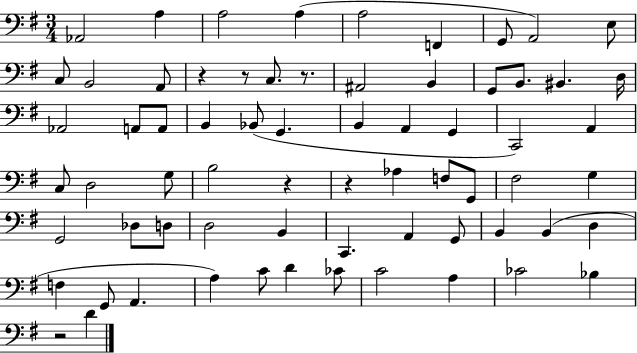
{
  \clef bass
  \numericTimeSignature
  \time 3/4
  \key g \major
  aes,2 a4 | a2 a4( | a2 f,4 | g,8 a,2) e8 | \break c8 b,2 a,8 | r4 r8 c8. r8. | ais,2 b,4 | g,8 b,8. bis,4. d16 | \break aes,2 a,8 a,8 | b,4 bes,8( g,4. | b,4 a,4 g,4 | c,2) a,4 | \break c8 d2 g8 | b2 r4 | r4 aes4 f8 g,8 | fis2 g4 | \break g,2 des8 d8 | d2 b,4 | c,4. a,4 g,8 | b,4 b,4( d4 | \break f4 g,8 a,4. | a4) c'8 d'4 ces'8 | c'2 a4 | ces'2 bes4 | \break r2 d'4 | \bar "|."
}